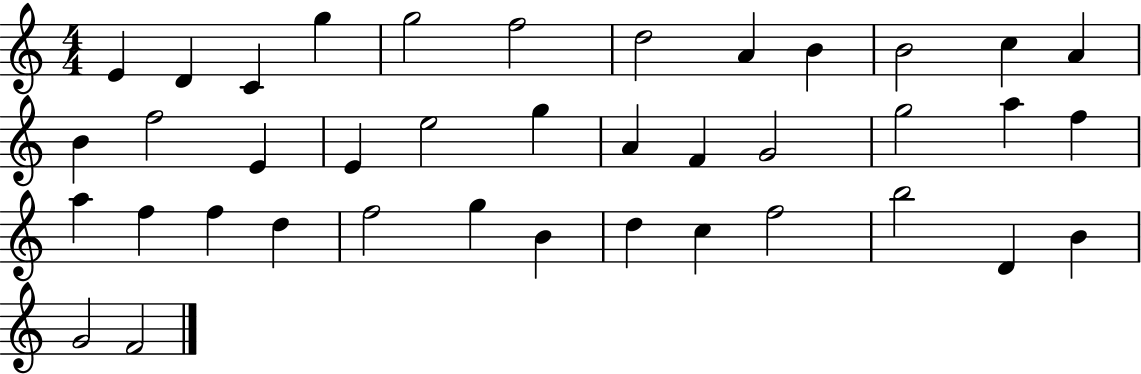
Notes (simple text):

E4/q D4/q C4/q G5/q G5/h F5/h D5/h A4/q B4/q B4/h C5/q A4/q B4/q F5/h E4/q E4/q E5/h G5/q A4/q F4/q G4/h G5/h A5/q F5/q A5/q F5/q F5/q D5/q F5/h G5/q B4/q D5/q C5/q F5/h B5/h D4/q B4/q G4/h F4/h